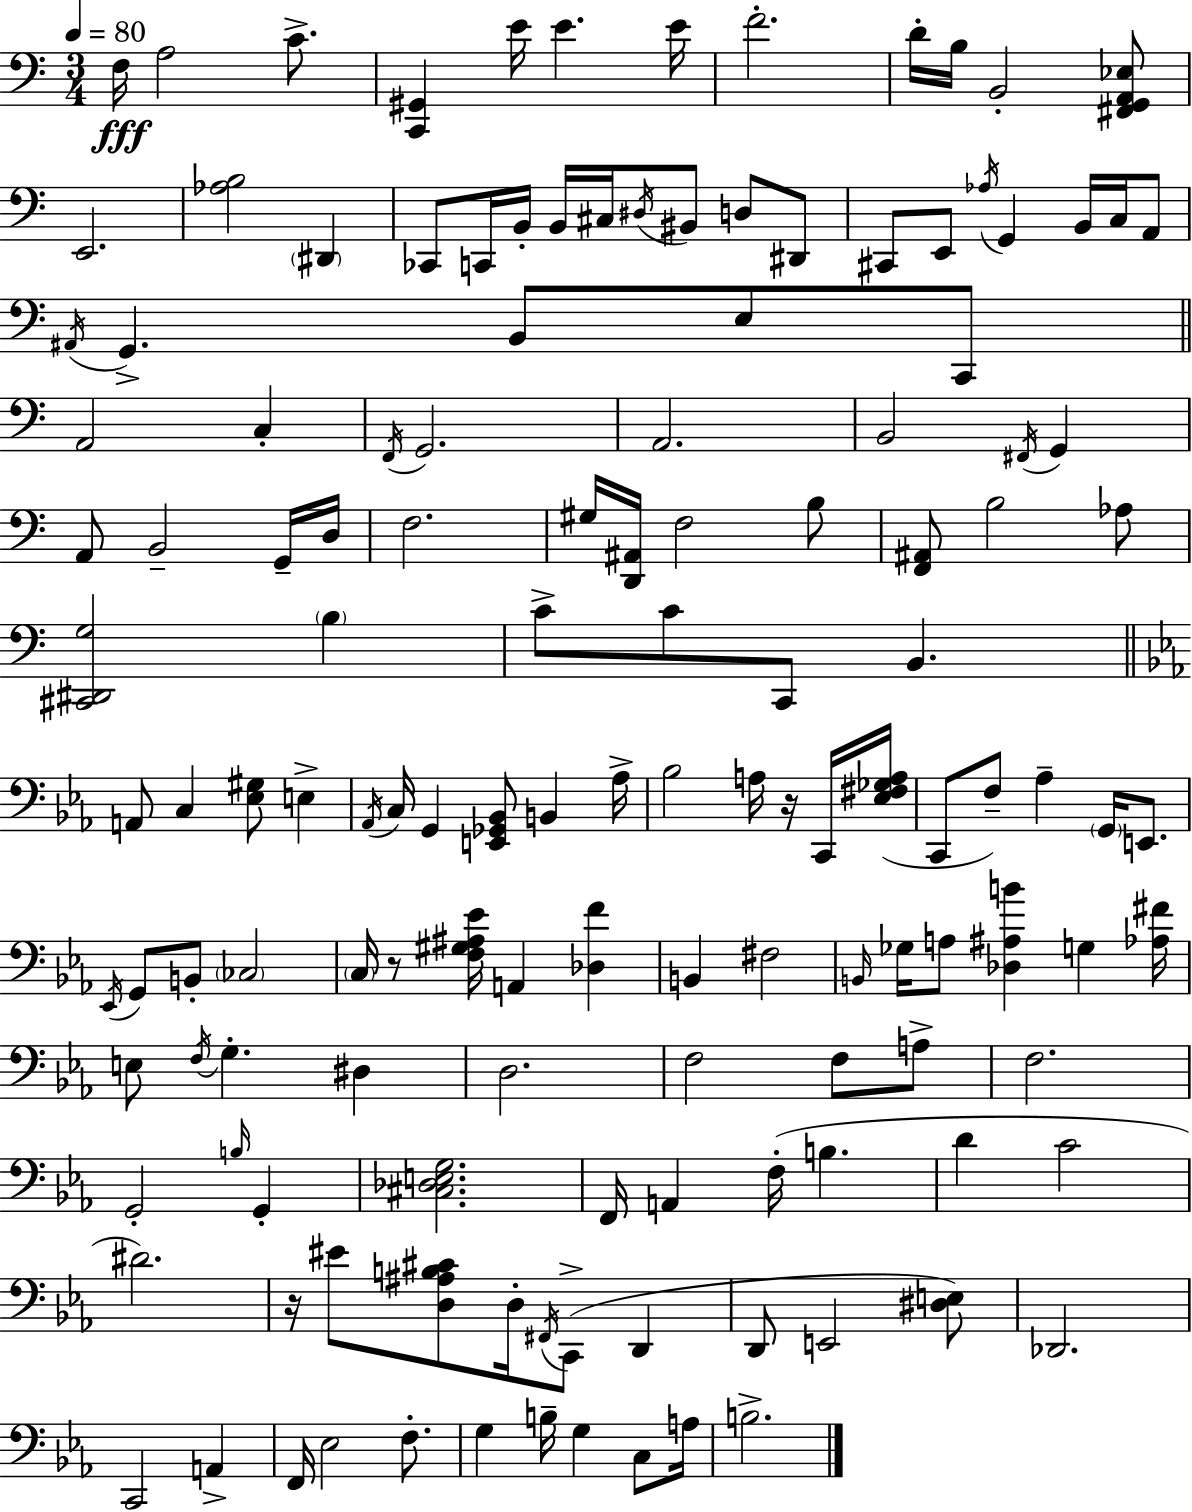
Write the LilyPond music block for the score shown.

{
  \clef bass
  \numericTimeSignature
  \time 3/4
  \key c \major
  \tempo 4 = 80
  f16\fff a2 c'8.-> | <c, gis,>4 e'16 e'4. e'16 | f'2.-. | d'16-. b16 b,2-. <fis, g, a, ees>8 | \break e,2. | <aes b>2 \parenthesize dis,4 | ces,8 c,16 b,16-. b,16 cis16 \acciaccatura { dis16 } bis,8 d8 dis,8 | cis,8 e,8 \acciaccatura { aes16 } g,4 b,16 c16 a,8 | \break \acciaccatura { ais,16 } g,4.-> b,8 e8 c,8 | \bar "||" \break \key c \major a,2 c4-. | \acciaccatura { f,16 } g,2. | a,2. | b,2 \acciaccatura { fis,16 } g,4 | \break a,8 b,2-- g,16-- d16 | f2. | gis16 <d, ais,>16 f2 b8 | <f, ais,>8 b2 aes8 | \break <cis, dis, g>2 \parenthesize b4 | c'8-> c'8 c,8 b,4. | \bar "||" \break \key ees \major a,8 c4 <ees gis>8 e4-> | \acciaccatura { aes,16 } c16 g,4 <e, ges, bes,>8 b,4 aes16-> | bes2 a16 r16 c,16 <ees fis ges a>16( | c,8 f8--) aes4-- \parenthesize g,16 e,8. | \break \acciaccatura { ees,16 } g,8 b,8-. \parenthesize ces2 | \parenthesize c16 r8 <f gis ais ees'>16 a,4 <des f'>4 | b,4 fis2 | \grace { b,16 } ges16 a8 <des ais b'>4 g4 <aes fis'>16 | \break e8 \acciaccatura { f16 } g4.-. dis4 | d2. | f2 f8 a8-> | f2. | \break g,2-. \grace { b16 } g,4-. | <cis des e g>2. | f,16 a,4 f16-.( b4. | d'4 c'2 | \break dis'2.) | r16 eis'8 <d ais b cis'>8 d16-. \acciaccatura { fis,16 }( c,8-> d,4 | d,8 e,2 <dis e>8) | des,2. | \break c,2 a,4-> | f,16 ees2 f8.-. | g4 b16-- g4 c8 a16 | b2.-> | \break \bar "|."
}